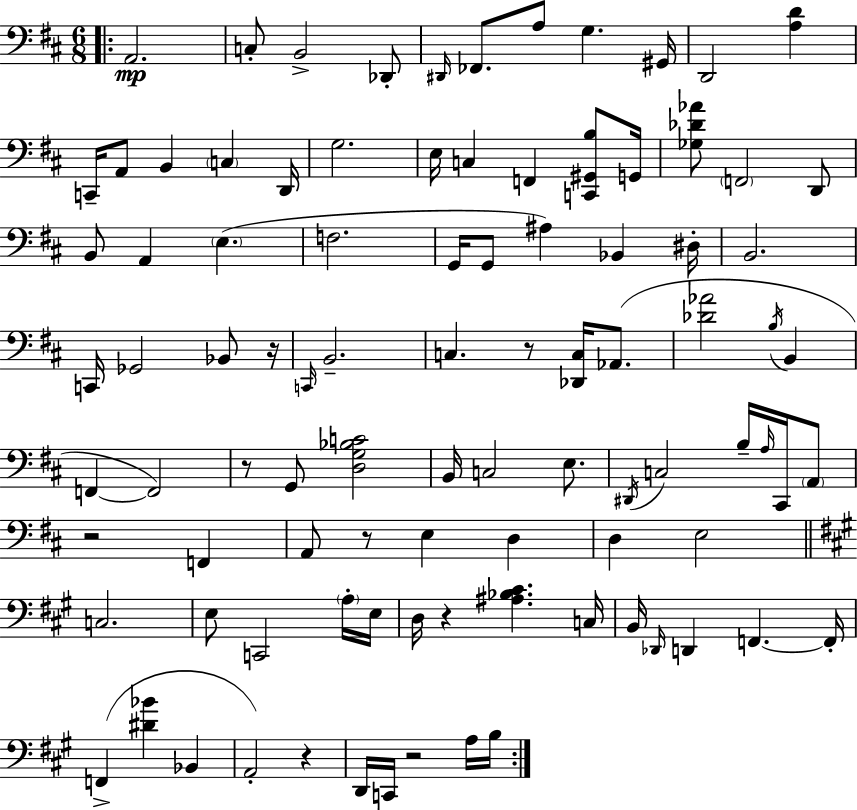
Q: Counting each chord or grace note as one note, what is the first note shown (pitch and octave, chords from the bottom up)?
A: A2